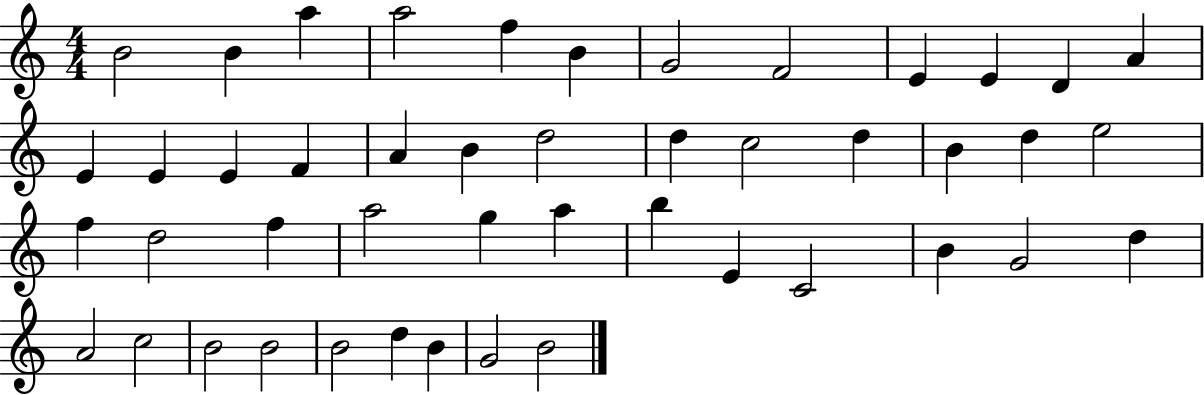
B4/h B4/q A5/q A5/h F5/q B4/q G4/h F4/h E4/q E4/q D4/q A4/q E4/q E4/q E4/q F4/q A4/q B4/q D5/h D5/q C5/h D5/q B4/q D5/q E5/h F5/q D5/h F5/q A5/h G5/q A5/q B5/q E4/q C4/h B4/q G4/h D5/q A4/h C5/h B4/h B4/h B4/h D5/q B4/q G4/h B4/h